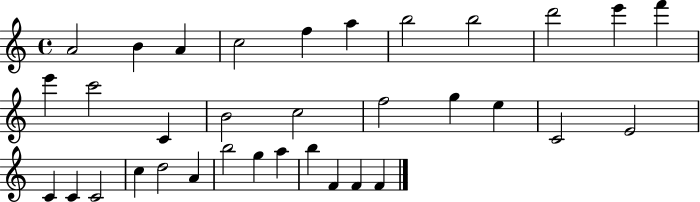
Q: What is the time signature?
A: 4/4